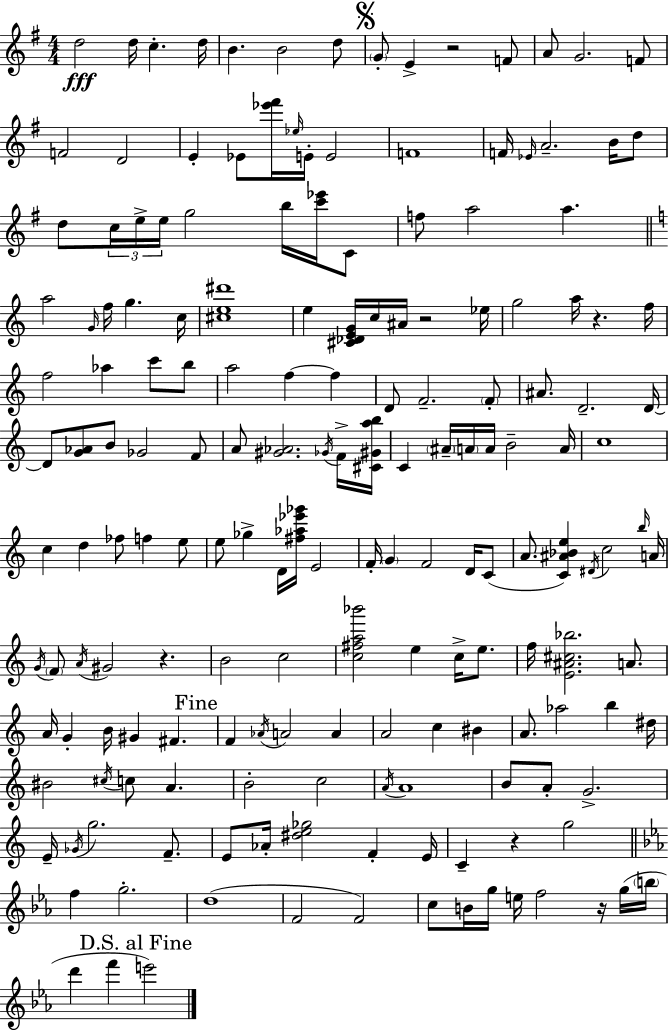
D5/h D5/s C5/q. D5/s B4/q. B4/h D5/e G4/e E4/q R/h F4/e A4/e G4/h. F4/e F4/h D4/h E4/q Eb4/e [Eb6,F#6]/s {Eb5/s} E4/s E4/h F4/w F4/s {Eb4/s} A4/h. B4/s D5/e D5/e 3(C5/s E5/s E5/s) G5/h B5/s [C6,Eb6]/s C4/e F5/e A5/h A5/q. A5/h {G4/s} F5/s G5/q. C5/s [C#5,E5,D#6]/w E5/q [C#4,Db4,E4,G4]/s C5/s A#4/s R/h Eb5/s G5/h A5/s R/q. F5/s F5/h Ab5/q C6/e B5/e A5/h F5/q F5/q D4/e F4/h. F4/e A#4/e. D4/h. D4/s D4/e [G4,Ab4]/e B4/e Gb4/h F4/e A4/e [G#4,Ab4]/h. {Gb4/s} F4/s [C#4,G#4,A5,B5]/s C4/q A#4/s A4/s A4/s B4/h A4/s C5/w C5/q D5/q Fb5/e F5/q E5/e E5/e Gb5/q D4/s [F#5,Ab5,Eb6,Gb6]/s E4/h F4/s G4/q F4/h D4/s C4/e A4/e. [C4,A#4,Bb4,E5]/q {D#4/s} C5/h {B5/s} A4/s {G4/s} F4/e {A4/s} G#4/h R/q. B4/h C5/h [C5,F#5,A5,Bb6]/h E5/q C5/s E5/e. F5/s [E4,A#4,C#5,Bb5]/h. A4/e. A4/s G4/q B4/s G#4/q F#4/q. F4/q {Ab4/s} A4/h A4/q A4/h C5/q B#4/q A4/e. Ab5/h B5/q D#5/s B#4/h {C#5/s} C5/e A4/q. B4/h C5/h {A4/s} A4/w B4/e A4/e G4/h. E4/s {Gb4/s} G5/h. F4/e. E4/e Ab4/s [D#5,E5,Gb5]/h F4/q E4/s C4/q R/q G5/h F5/q G5/h. D5/w F4/h F4/h C5/e B4/s G5/s E5/s F5/h R/s G5/s B5/s D6/q F6/q E6/h